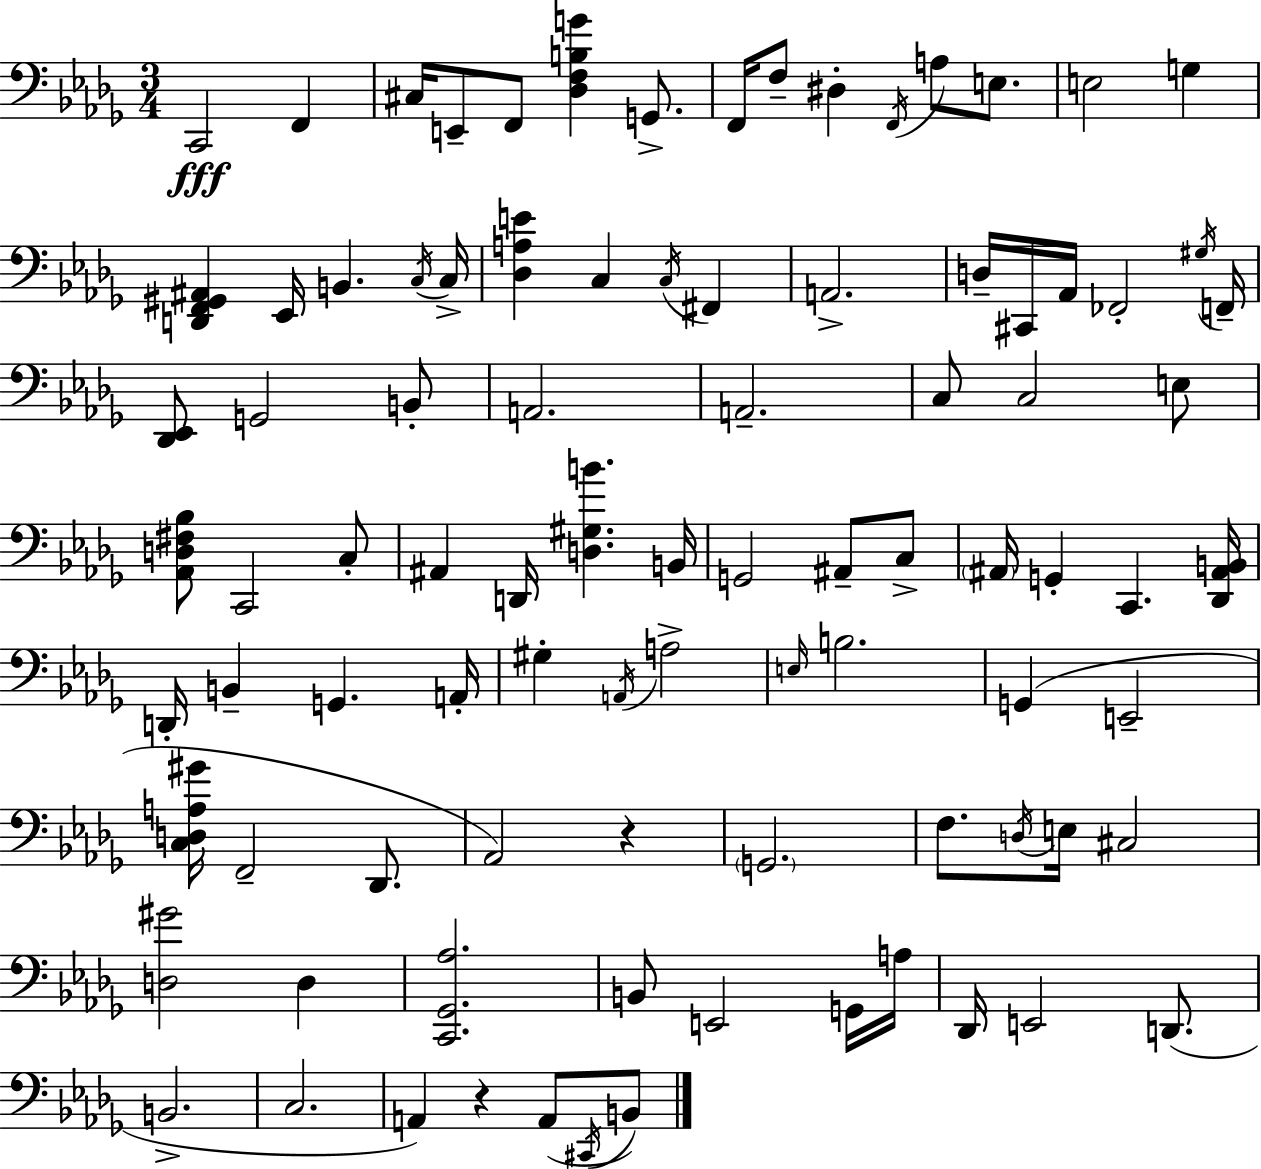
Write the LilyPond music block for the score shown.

{
  \clef bass
  \numericTimeSignature
  \time 3/4
  \key bes \minor
  c,2\fff f,4 | cis16 e,8-- f,8 <des f b g'>4 g,8.-> | f,16 f8-- dis4-. \acciaccatura { f,16 } a8 e8. | e2 g4 | \break <d, f, gis, ais,>4 ees,16 b,4. \acciaccatura { c16 } c16-> | <des a e'>4 c4 \acciaccatura { c16 } fis,4 | a,2.-> | d16-- cis,16 aes,16 fes,2-. \acciaccatura { gis16 } f,16-- | \break <des, ees,>8 g,2 b,8-. | a,2. | a,2.-- | c8 c2 e8 | \break <aes, d fis bes>8 c,2 c8-. | ais,4 d,16 <d gis b'>4. b,16 | g,2 ais,8-- c8-> | \parenthesize ais,16 g,4-. c,4. <des, ais, b,>16 | \break d,16-. b,4-- g,4. a,16-. | gis4-. \acciaccatura { a,16 } a2-> | \grace { e16 } b2. | g,4( e,2-- | \break <c d a gis'>16 f,2-- des,8. | aes,2) r4 | \parenthesize g,2. | f8. \acciaccatura { d16 } e16 cis2 | \break <d gis'>2 d4 | <c, ges, aes>2. | b,8 e,2 g,16 a16 | des,16 e,2 d,8.( | \break b,2.-> | c2. | a,4) r4 a,8( \acciaccatura { cis,16 } b,8) | \bar "|."
}